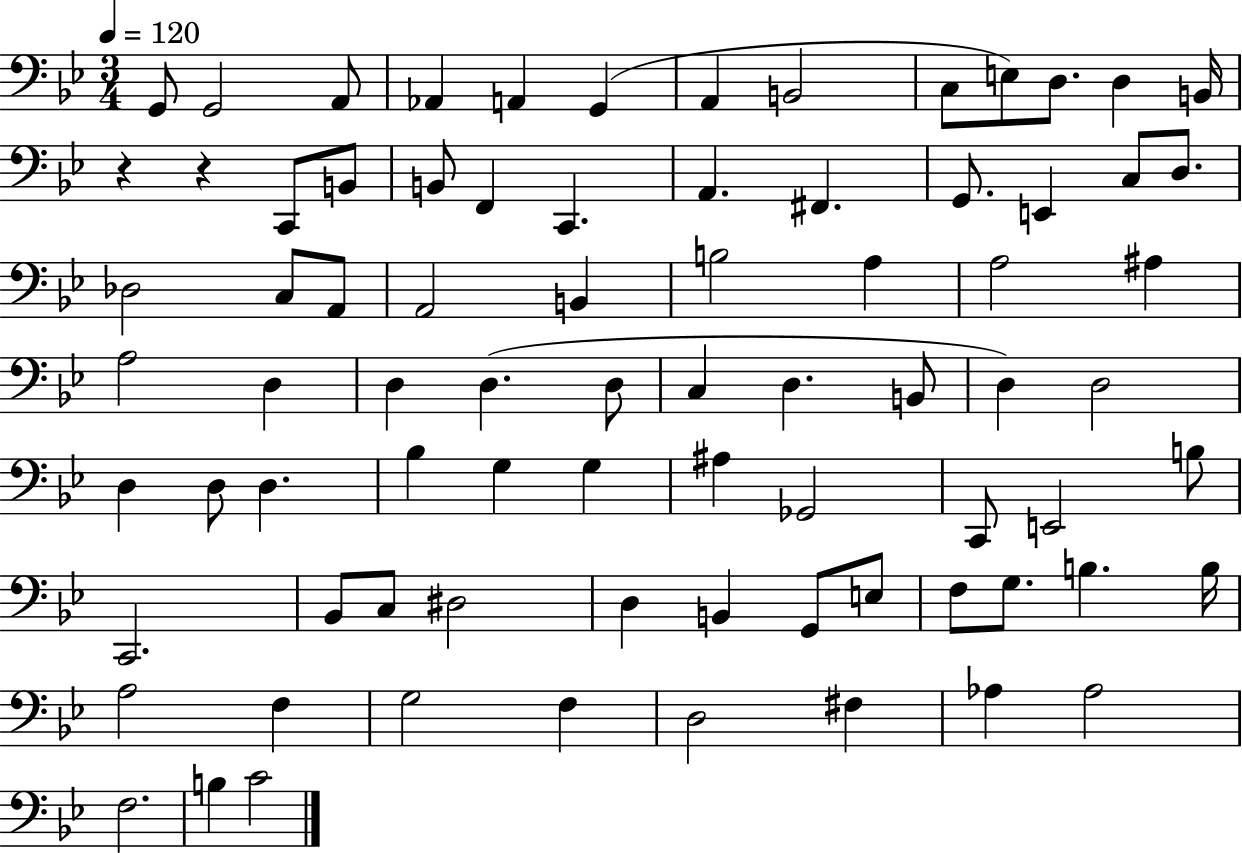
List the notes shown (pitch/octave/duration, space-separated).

G2/e G2/h A2/e Ab2/q A2/q G2/q A2/q B2/h C3/e E3/e D3/e. D3/q B2/s R/q R/q C2/e B2/e B2/e F2/q C2/q. A2/q. F#2/q. G2/e. E2/q C3/e D3/e. Db3/h C3/e A2/e A2/h B2/q B3/h A3/q A3/h A#3/q A3/h D3/q D3/q D3/q. D3/e C3/q D3/q. B2/e D3/q D3/h D3/q D3/e D3/q. Bb3/q G3/q G3/q A#3/q Gb2/h C2/e E2/h B3/e C2/h. Bb2/e C3/e D#3/h D3/q B2/q G2/e E3/e F3/e G3/e. B3/q. B3/s A3/h F3/q G3/h F3/q D3/h F#3/q Ab3/q Ab3/h F3/h. B3/q C4/h